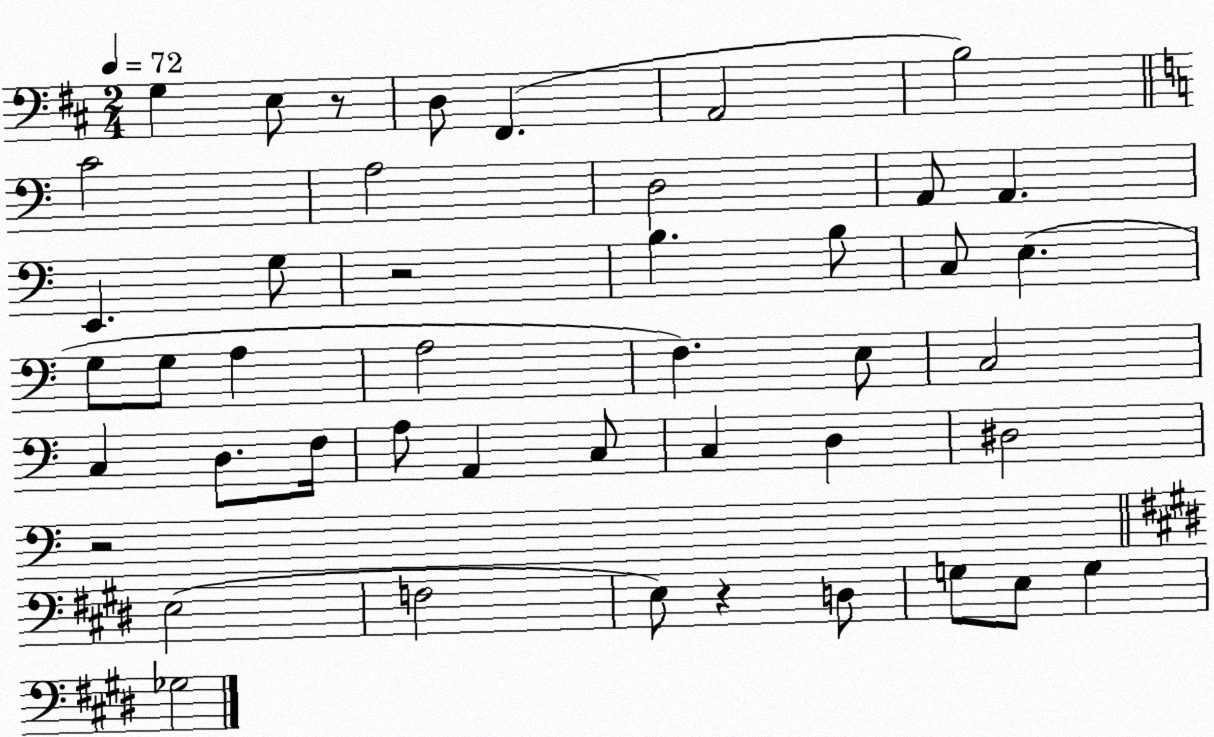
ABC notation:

X:1
T:
M:2/4
L:1/8
Q:1/4=72
K:D clef=bass
G,2 E, z | D, (F,,3 | A,,4 | B,4) ||
K:C clef=bass
C4 | A,4 | D,4 | A,, A,,3 |
E,,3 G, | z4 | B,3 B, | C, (E,3 |
G, G, A,2 | A,4 | F,3) E, | C,4 |
C,2 D,3/2 F,/2 | A, A,,2 C, | C,2 D,2 | ^D,4 |
z4 ||
K:E clef=bass
(E,4 | =F,4 | E,) z2 =D, | =G, E, =G,2 |
_G,4 |]